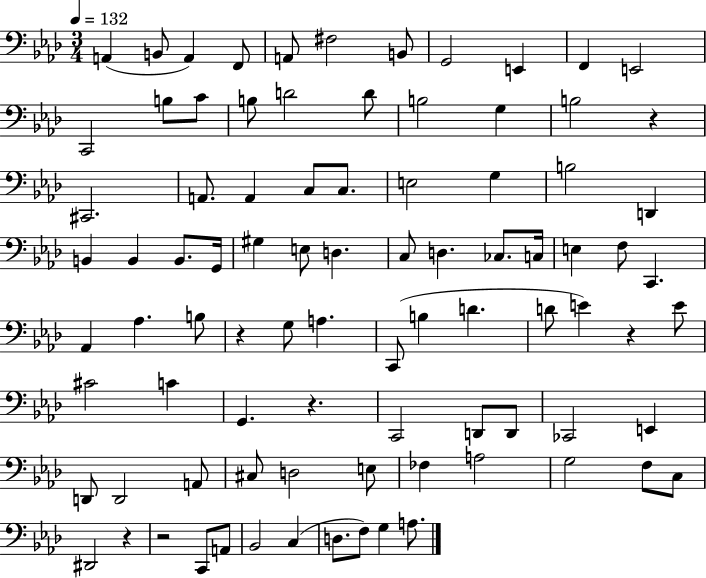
A2/q B2/e A2/q F2/e A2/e F#3/h B2/e G2/h E2/q F2/q E2/h C2/h B3/e C4/e B3/e D4/h D4/e B3/h G3/q B3/h R/q C#2/h. A2/e. A2/q C3/e C3/e. E3/h G3/q B3/h D2/q B2/q B2/q B2/e. G2/s G#3/q E3/e D3/q. C3/e D3/q. Cb3/e. C3/s E3/q F3/e C2/q. Ab2/q Ab3/q. B3/e R/q G3/e A3/q. C2/e B3/q D4/q. D4/e E4/q R/q E4/e C#4/h C4/q G2/q. R/q. C2/h D2/e D2/e Cb2/h E2/q D2/e D2/h A2/e C#3/e D3/h E3/e Fb3/q A3/h G3/h F3/e C3/e D#2/h R/q R/h C2/e A2/e Bb2/h C3/q D3/e. F3/e G3/q A3/e.